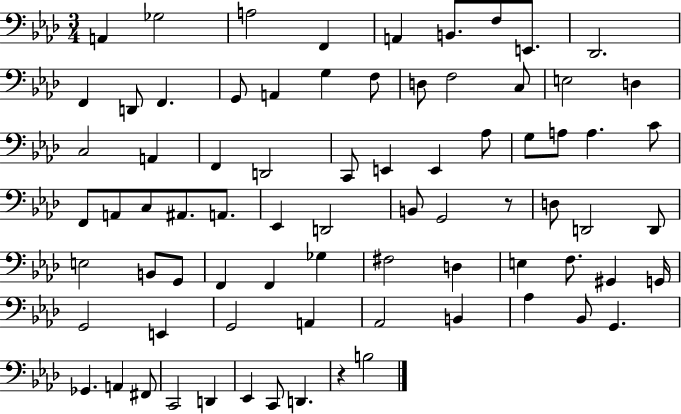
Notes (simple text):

A2/q Gb3/h A3/h F2/q A2/q B2/e. F3/e E2/e. Db2/h. F2/q D2/e F2/q. G2/e A2/q G3/q F3/e D3/e F3/h C3/e E3/h D3/q C3/h A2/q F2/q D2/h C2/e E2/q E2/q Ab3/e G3/e A3/e A3/q. C4/e F2/e A2/e C3/e A#2/e. A2/e. Eb2/q D2/h B2/e G2/h R/e D3/e D2/h D2/e E3/h B2/e G2/e F2/q F2/q Gb3/q F#3/h D3/q E3/q F3/e. G#2/q G2/s G2/h E2/q G2/h A2/q Ab2/h B2/q Ab3/q Bb2/e G2/q. Gb2/q. A2/q F#2/e C2/h D2/q Eb2/q C2/e D2/q. R/q B3/h